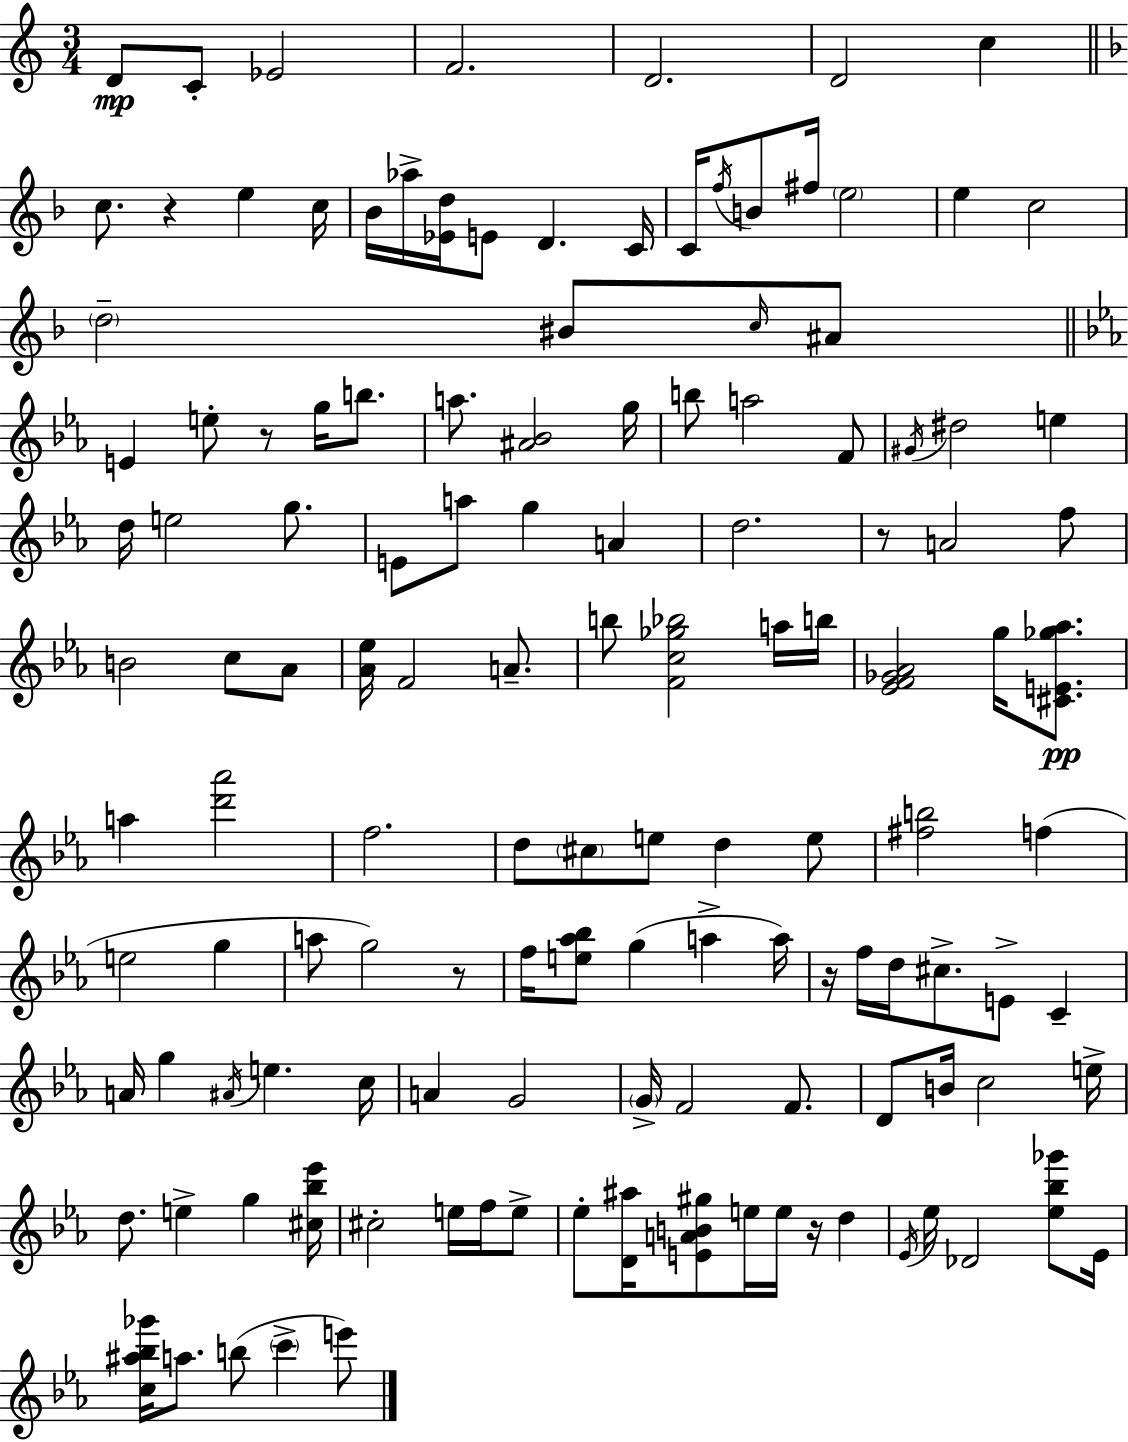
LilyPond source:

{
  \clef treble
  \numericTimeSignature
  \time 3/4
  \key a \minor
  d'8\mp c'8-. ees'2 | f'2. | d'2. | d'2 c''4 | \break \bar "||" \break \key f \major c''8. r4 e''4 c''16 | bes'16 aes''16-> <ees' d''>16 e'8 d'4. c'16 | c'16 \acciaccatura { f''16 } b'8 fis''16 \parenthesize e''2 | e''4 c''2 | \break \parenthesize d''2-- bis'8 \grace { c''16 } ais'8 | \bar "||" \break \key ees \major e'4 e''8-. r8 g''16 b''8. | a''8. <ais' bes'>2 g''16 | b''8 a''2 f'8 | \acciaccatura { gis'16 } dis''2 e''4 | \break d''16 e''2 g''8. | e'8 a''8 g''4 a'4 | d''2. | r8 a'2 f''8 | \break b'2 c''8 aes'8 | <aes' ees''>16 f'2 a'8.-- | b''8 <f' c'' ges'' bes''>2 a''16 b''16 | <ees' f' ges' aes'>2 g''16 <cis' e' ges'' aes''>8.\pp | \break a''4 <d''' aes'''>2 | f''2. | d''8 \parenthesize cis''8 e''8 d''4 e''8 | <fis'' b''>2 f''4( | \break e''2 g''4 | a''8 g''2) r8 | f''16 <e'' aes'' bes''>8 g''4( a''4-> a''16) | r16 f''16 d''16 cis''8.-> e'8-> c'4-- | \break a'16 g''4 \acciaccatura { ais'16 } e''4. c''16 | a'4 g'2 | \parenthesize g'16-> f'2 f'8. | d'8 b'16 c''2 e''16-> | \break d''8. e''4-> g''4 <cis'' bes'' ees'''>16 | cis''2-. e''16 f''16 e''8-> | ees''8-. <d' ais''>16 <e' a' b' gis''>8 e''16 e''16 r16 d''4 | \acciaccatura { ees'16 } ees''16 des'2 <ees'' bes'' ges'''>8 ees'16 | \break <c'' ais'' bes'' ges'''>16 a''8. b''8( \parenthesize c'''4-> e'''8) | \bar "|."
}